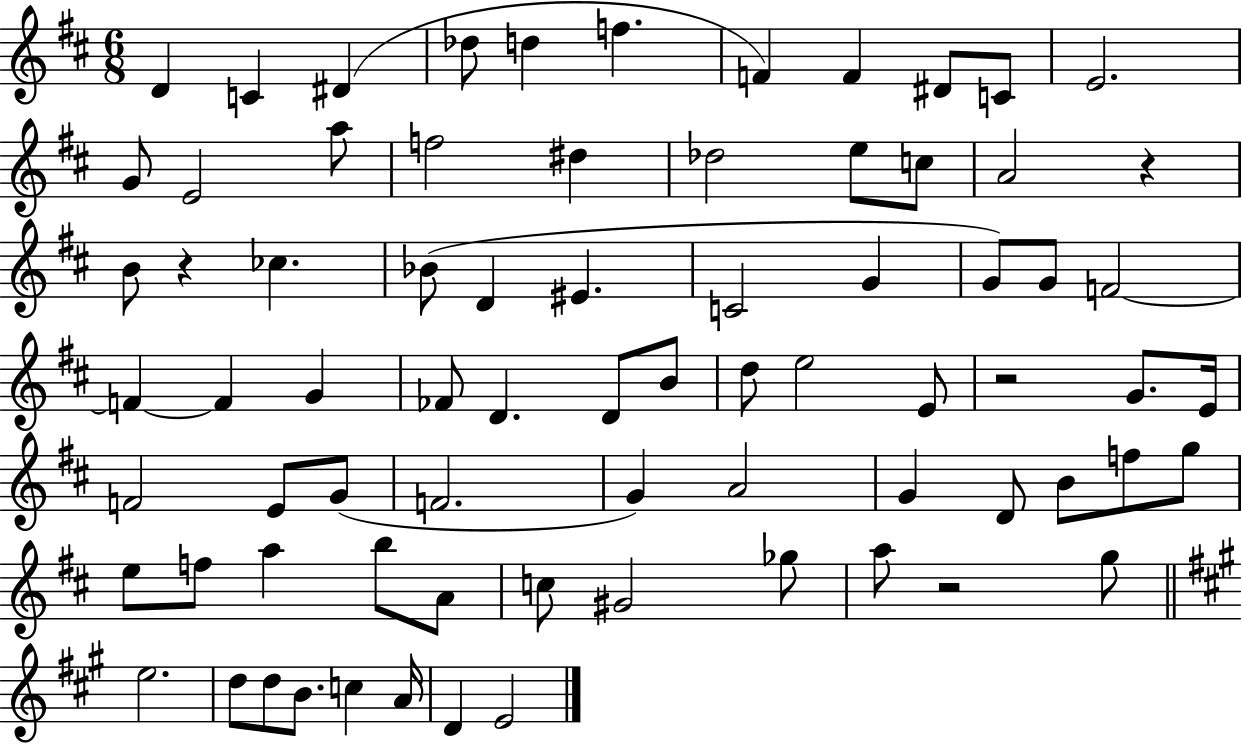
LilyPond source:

{
  \clef treble
  \numericTimeSignature
  \time 6/8
  \key d \major
  d'4 c'4 dis'4( | des''8 d''4 f''4. | f'4) f'4 dis'8 c'8 | e'2. | \break g'8 e'2 a''8 | f''2 dis''4 | des''2 e''8 c''8 | a'2 r4 | \break b'8 r4 ces''4. | bes'8( d'4 eis'4. | c'2 g'4 | g'8) g'8 f'2~ | \break f'4~ f'4 g'4 | fes'8 d'4. d'8 b'8 | d''8 e''2 e'8 | r2 g'8. e'16 | \break f'2 e'8 g'8( | f'2. | g'4) a'2 | g'4 d'8 b'8 f''8 g''8 | \break e''8 f''8 a''4 b''8 a'8 | c''8 gis'2 ges''8 | a''8 r2 g''8 | \bar "||" \break \key a \major e''2. | d''8 d''8 b'8. c''4 a'16 | d'4 e'2 | \bar "|."
}